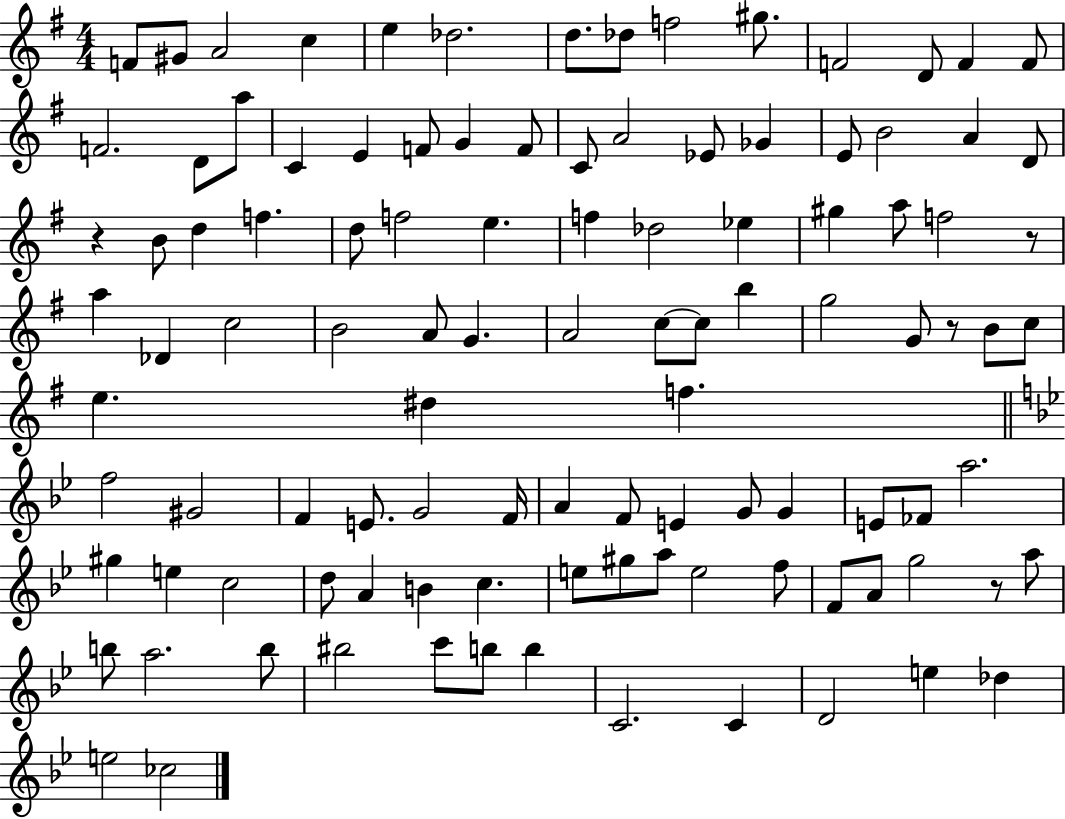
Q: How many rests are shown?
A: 4